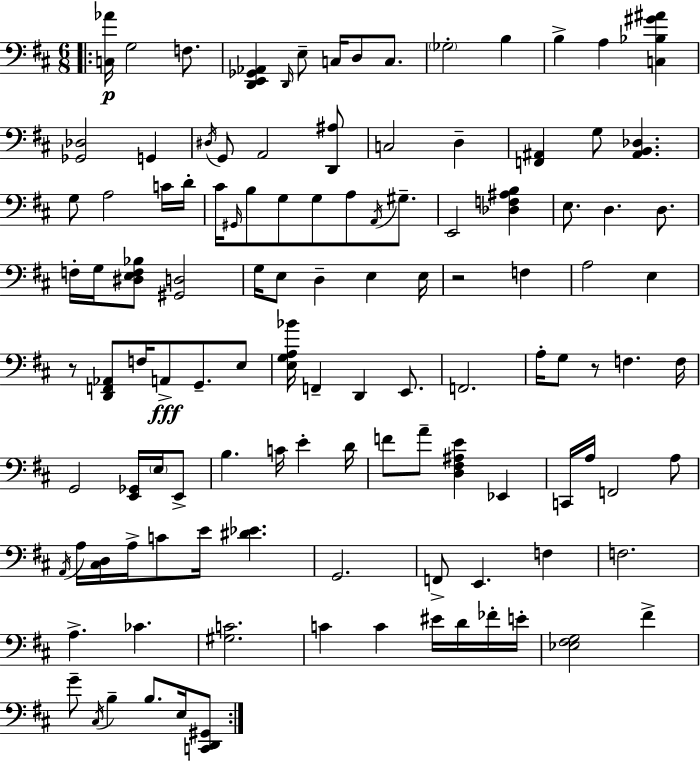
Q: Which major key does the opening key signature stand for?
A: D major